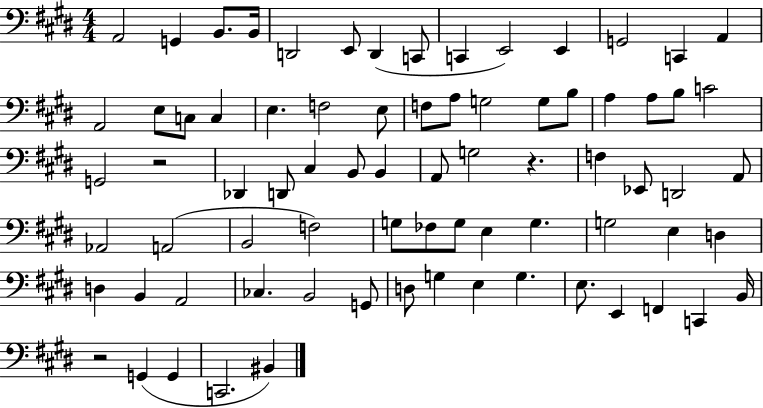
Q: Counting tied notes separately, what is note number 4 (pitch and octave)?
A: B2